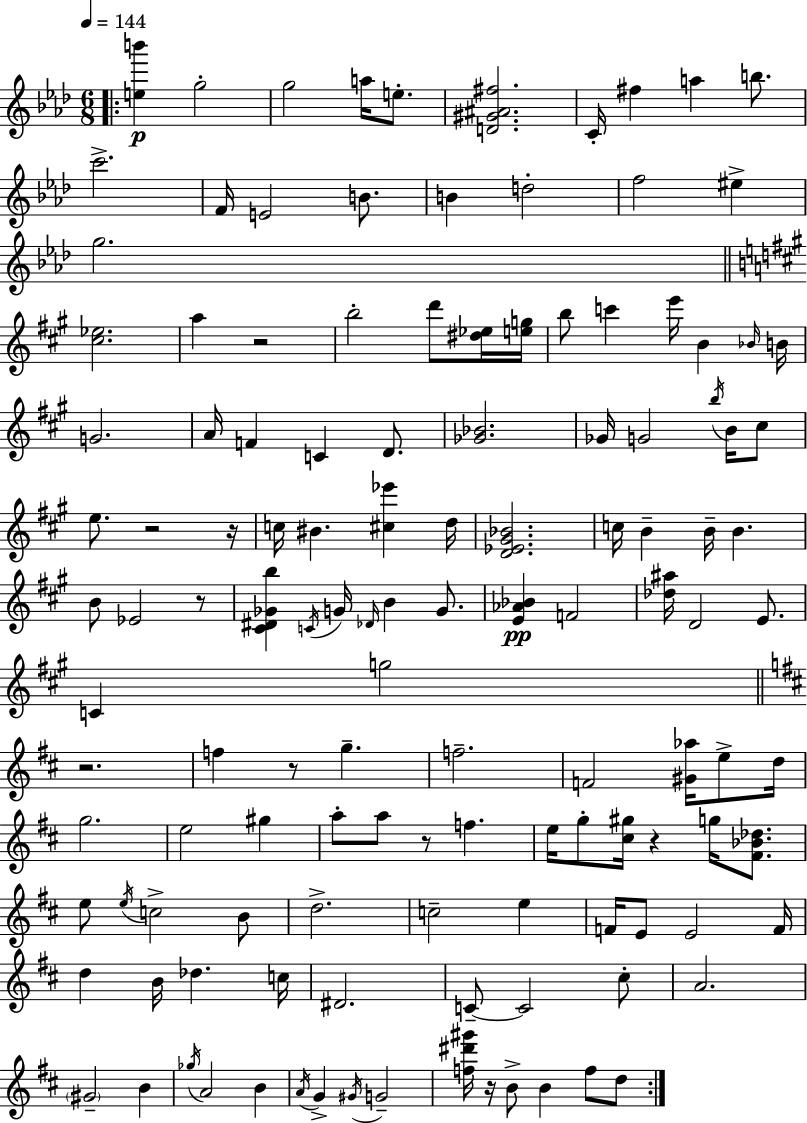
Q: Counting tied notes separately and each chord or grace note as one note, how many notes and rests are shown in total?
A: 128